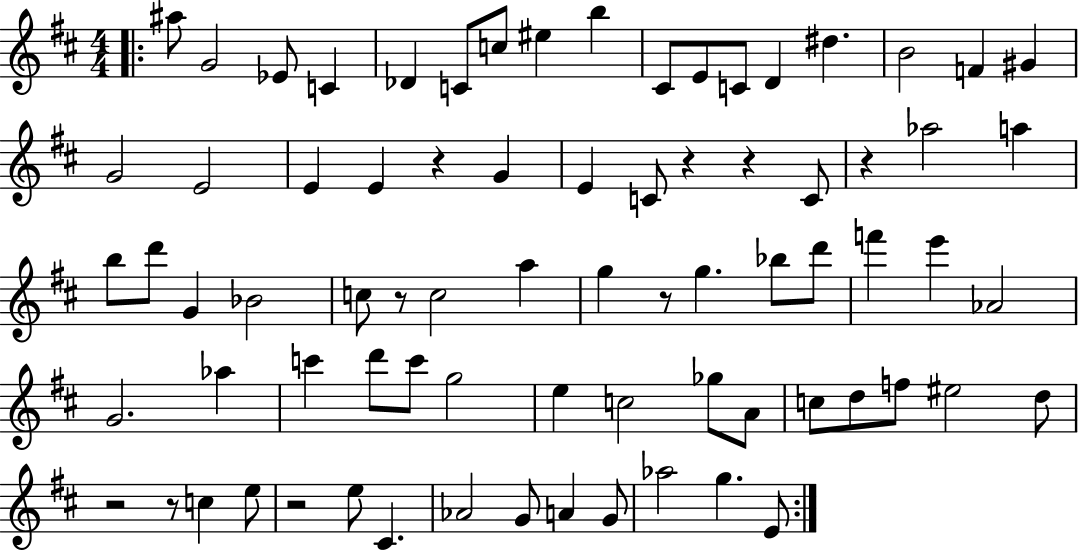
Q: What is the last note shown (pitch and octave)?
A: E4